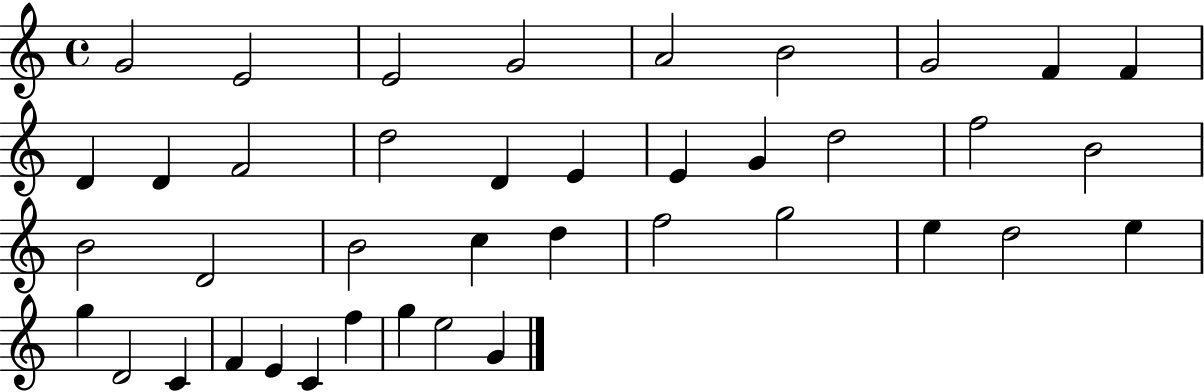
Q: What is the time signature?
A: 4/4